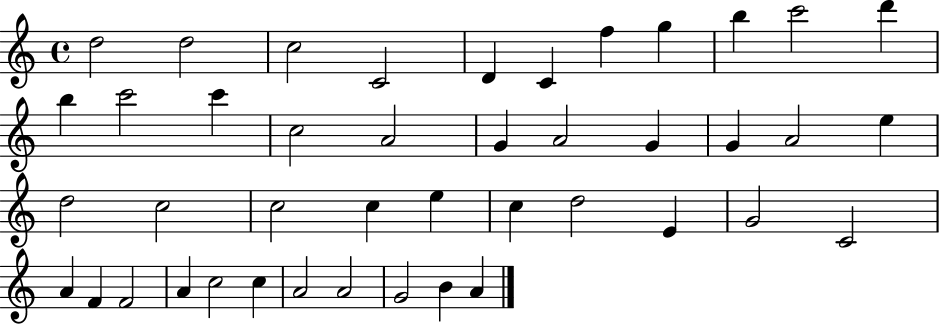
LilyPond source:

{
  \clef treble
  \time 4/4
  \defaultTimeSignature
  \key c \major
  d''2 d''2 | c''2 c'2 | d'4 c'4 f''4 g''4 | b''4 c'''2 d'''4 | \break b''4 c'''2 c'''4 | c''2 a'2 | g'4 a'2 g'4 | g'4 a'2 e''4 | \break d''2 c''2 | c''2 c''4 e''4 | c''4 d''2 e'4 | g'2 c'2 | \break a'4 f'4 f'2 | a'4 c''2 c''4 | a'2 a'2 | g'2 b'4 a'4 | \break \bar "|."
}